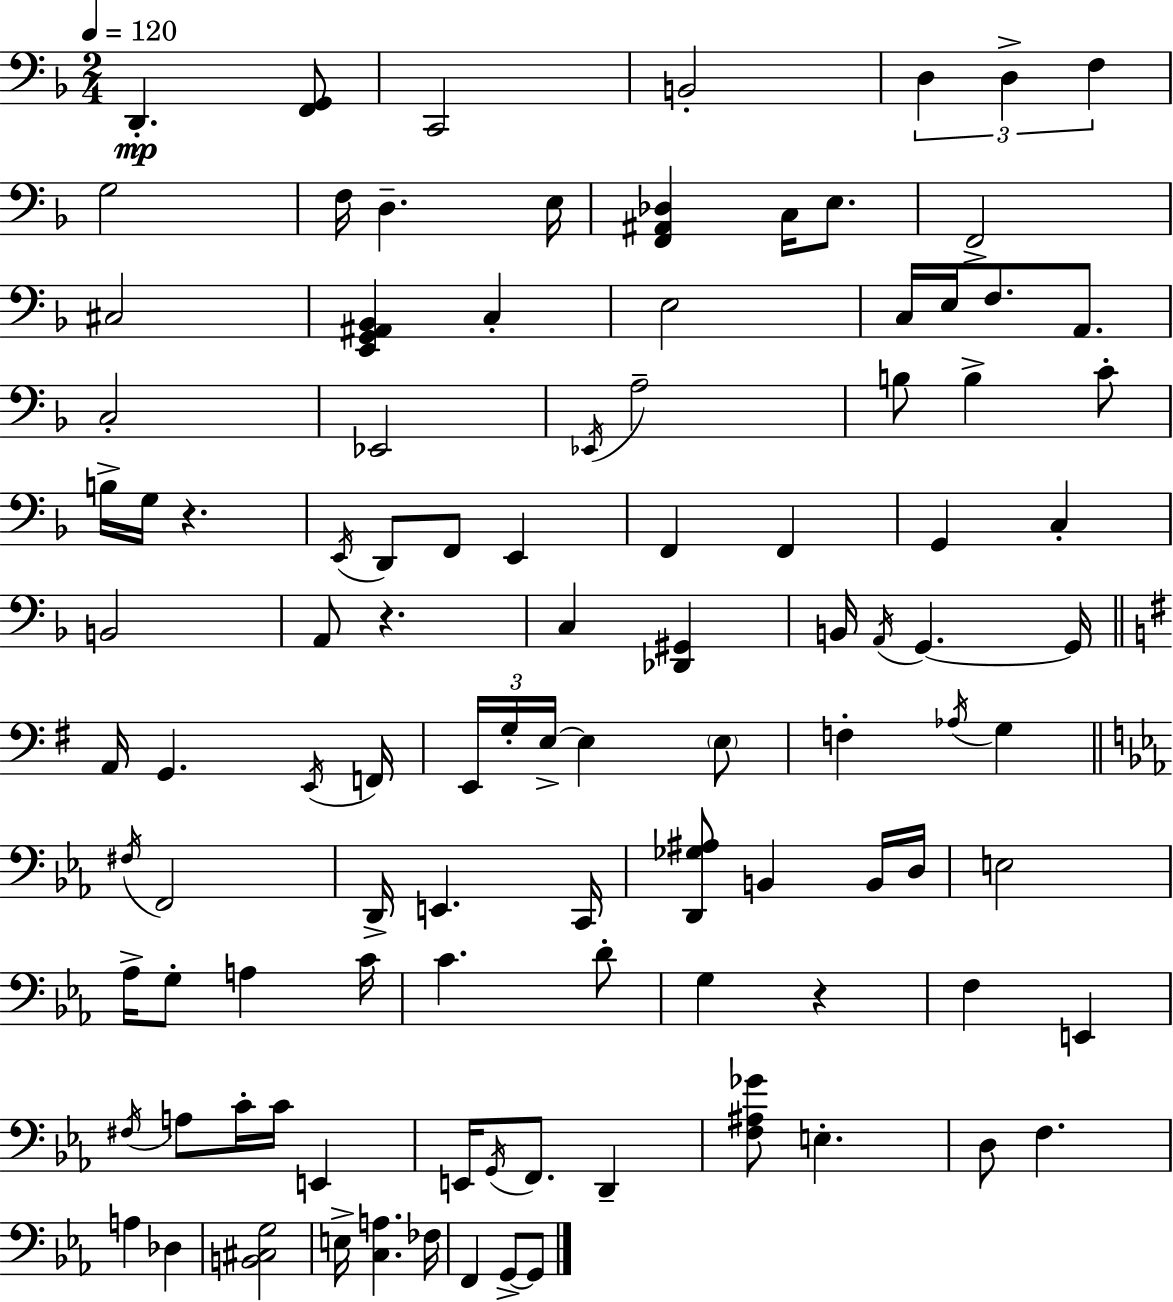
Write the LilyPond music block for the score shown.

{
  \clef bass
  \numericTimeSignature
  \time 2/4
  \key f \major
  \tempo 4 = 120
  d,4.-.\mp <f, g,>8 | c,2 | b,2-. | \tuplet 3/2 { d4 d4-> f4 } | \break g2 | f16 d4.-- e16 | <f, ais, des>4 c16 e8. | f,2-> | \break cis2 | <e, g, ais, bes,>4 c4-. | e2 | c16 e16 f8. a,8. | \break c2-. | ees,2 | \acciaccatura { ees,16 } a2-- | b8 b4-> c'8-. | \break b16-> g16 r4. | \acciaccatura { e,16 } d,8 f,8 e,4 | f,4 f,4 | g,4 c4-. | \break b,2 | a,8 r4. | c4 <des, gis,>4 | b,16 \acciaccatura { a,16 } g,4.~ g,16 | \break \bar "||" \break \key g \major a,16 g,4. \acciaccatura { e,16 } f,16 | \tuplet 3/2 { e,16 g16-. e16->~ } e4 \parenthesize e8 | f4-. \acciaccatura { aes16 } g4 | \bar "||" \break \key ees \major \acciaccatura { fis16 } f,2 | d,16-> e,4. c,16 | <d, ges ais>8 b,4 b,16 d16 | e2 | \break aes16-> g8-. a4 c'16 | c'4. d'8-. | g4 r4 | f4 e,4 | \break \acciaccatura { fis16 } a8 c'16-. c'16 e,4 | e,16 \acciaccatura { g,16 } f,8. d,4-- | <f ais ges'>8 e4.-. | d8 f4. | \break a4 des4 | <b, cis g>2 | e16-> <c a>4. fes16 | f,4 g,8->~ g,8 | \break \bar "|."
}